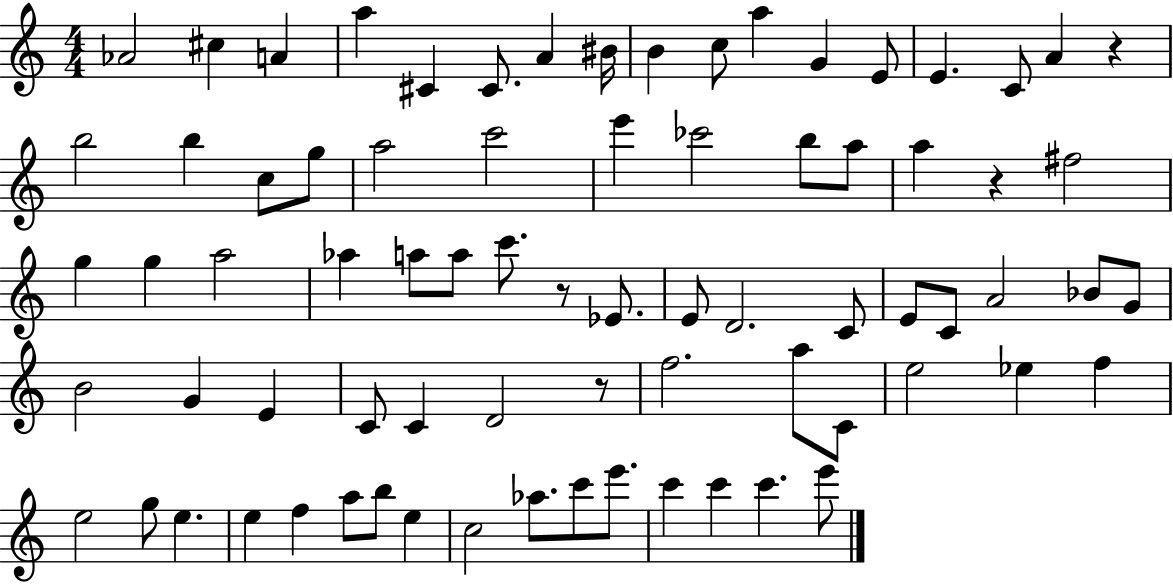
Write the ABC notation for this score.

X:1
T:
M:4/4
L:1/8
K:C
_A4 ^c2 =A2 | a2 ^C2 ^C3/2 A2 ^B/2 | B2 c a2 G2 E | E3 C A2 z2 |
b4 b2 c g | a4 c'4 | e'2 _c'4 b a | a2 z2 ^f4 |
g2 g2 a4 | _a2 =a =a c'3/2 z _E3/2 | E D6 C | E C A4 _B G |
B4 G2 E2 | C C2 D4 z | f6 a C | e4 _e2 f2 |
e4 g e3 | e2 f2 a b e2 | c4 _a3/2 c' e'3/2 | c'2 c'2 c'3 e' |]